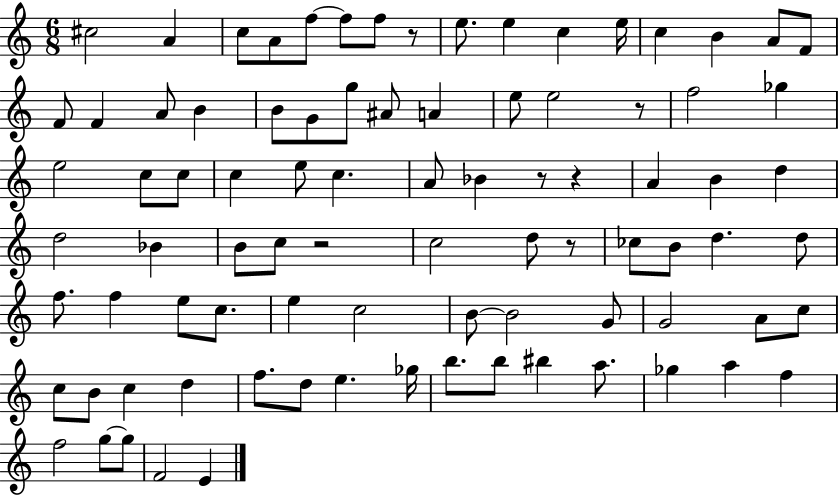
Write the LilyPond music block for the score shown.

{
  \clef treble
  \numericTimeSignature
  \time 6/8
  \key c \major
  cis''2 a'4 | c''8 a'8 f''8~ f''8 f''8 r8 | e''8. e''4 c''4 e''16 | c''4 b'4 a'8 f'8 | \break f'8 f'4 a'8 b'4 | b'8 g'8 g''8 ais'8 a'4 | e''8 e''2 r8 | f''2 ges''4 | \break e''2 c''8 c''8 | c''4 e''8 c''4. | a'8 bes'4 r8 r4 | a'4 b'4 d''4 | \break d''2 bes'4 | b'8 c''8 r2 | c''2 d''8 r8 | ces''8 b'8 d''4. d''8 | \break f''8. f''4 e''8 c''8. | e''4 c''2 | b'8~ b'2 g'8 | g'2 a'8 c''8 | \break c''8 b'8 c''4 d''4 | f''8. d''8 e''4. ges''16 | b''8. b''8 bis''4 a''8. | ges''4 a''4 f''4 | \break f''2 g''8~ g''8 | f'2 e'4 | \bar "|."
}